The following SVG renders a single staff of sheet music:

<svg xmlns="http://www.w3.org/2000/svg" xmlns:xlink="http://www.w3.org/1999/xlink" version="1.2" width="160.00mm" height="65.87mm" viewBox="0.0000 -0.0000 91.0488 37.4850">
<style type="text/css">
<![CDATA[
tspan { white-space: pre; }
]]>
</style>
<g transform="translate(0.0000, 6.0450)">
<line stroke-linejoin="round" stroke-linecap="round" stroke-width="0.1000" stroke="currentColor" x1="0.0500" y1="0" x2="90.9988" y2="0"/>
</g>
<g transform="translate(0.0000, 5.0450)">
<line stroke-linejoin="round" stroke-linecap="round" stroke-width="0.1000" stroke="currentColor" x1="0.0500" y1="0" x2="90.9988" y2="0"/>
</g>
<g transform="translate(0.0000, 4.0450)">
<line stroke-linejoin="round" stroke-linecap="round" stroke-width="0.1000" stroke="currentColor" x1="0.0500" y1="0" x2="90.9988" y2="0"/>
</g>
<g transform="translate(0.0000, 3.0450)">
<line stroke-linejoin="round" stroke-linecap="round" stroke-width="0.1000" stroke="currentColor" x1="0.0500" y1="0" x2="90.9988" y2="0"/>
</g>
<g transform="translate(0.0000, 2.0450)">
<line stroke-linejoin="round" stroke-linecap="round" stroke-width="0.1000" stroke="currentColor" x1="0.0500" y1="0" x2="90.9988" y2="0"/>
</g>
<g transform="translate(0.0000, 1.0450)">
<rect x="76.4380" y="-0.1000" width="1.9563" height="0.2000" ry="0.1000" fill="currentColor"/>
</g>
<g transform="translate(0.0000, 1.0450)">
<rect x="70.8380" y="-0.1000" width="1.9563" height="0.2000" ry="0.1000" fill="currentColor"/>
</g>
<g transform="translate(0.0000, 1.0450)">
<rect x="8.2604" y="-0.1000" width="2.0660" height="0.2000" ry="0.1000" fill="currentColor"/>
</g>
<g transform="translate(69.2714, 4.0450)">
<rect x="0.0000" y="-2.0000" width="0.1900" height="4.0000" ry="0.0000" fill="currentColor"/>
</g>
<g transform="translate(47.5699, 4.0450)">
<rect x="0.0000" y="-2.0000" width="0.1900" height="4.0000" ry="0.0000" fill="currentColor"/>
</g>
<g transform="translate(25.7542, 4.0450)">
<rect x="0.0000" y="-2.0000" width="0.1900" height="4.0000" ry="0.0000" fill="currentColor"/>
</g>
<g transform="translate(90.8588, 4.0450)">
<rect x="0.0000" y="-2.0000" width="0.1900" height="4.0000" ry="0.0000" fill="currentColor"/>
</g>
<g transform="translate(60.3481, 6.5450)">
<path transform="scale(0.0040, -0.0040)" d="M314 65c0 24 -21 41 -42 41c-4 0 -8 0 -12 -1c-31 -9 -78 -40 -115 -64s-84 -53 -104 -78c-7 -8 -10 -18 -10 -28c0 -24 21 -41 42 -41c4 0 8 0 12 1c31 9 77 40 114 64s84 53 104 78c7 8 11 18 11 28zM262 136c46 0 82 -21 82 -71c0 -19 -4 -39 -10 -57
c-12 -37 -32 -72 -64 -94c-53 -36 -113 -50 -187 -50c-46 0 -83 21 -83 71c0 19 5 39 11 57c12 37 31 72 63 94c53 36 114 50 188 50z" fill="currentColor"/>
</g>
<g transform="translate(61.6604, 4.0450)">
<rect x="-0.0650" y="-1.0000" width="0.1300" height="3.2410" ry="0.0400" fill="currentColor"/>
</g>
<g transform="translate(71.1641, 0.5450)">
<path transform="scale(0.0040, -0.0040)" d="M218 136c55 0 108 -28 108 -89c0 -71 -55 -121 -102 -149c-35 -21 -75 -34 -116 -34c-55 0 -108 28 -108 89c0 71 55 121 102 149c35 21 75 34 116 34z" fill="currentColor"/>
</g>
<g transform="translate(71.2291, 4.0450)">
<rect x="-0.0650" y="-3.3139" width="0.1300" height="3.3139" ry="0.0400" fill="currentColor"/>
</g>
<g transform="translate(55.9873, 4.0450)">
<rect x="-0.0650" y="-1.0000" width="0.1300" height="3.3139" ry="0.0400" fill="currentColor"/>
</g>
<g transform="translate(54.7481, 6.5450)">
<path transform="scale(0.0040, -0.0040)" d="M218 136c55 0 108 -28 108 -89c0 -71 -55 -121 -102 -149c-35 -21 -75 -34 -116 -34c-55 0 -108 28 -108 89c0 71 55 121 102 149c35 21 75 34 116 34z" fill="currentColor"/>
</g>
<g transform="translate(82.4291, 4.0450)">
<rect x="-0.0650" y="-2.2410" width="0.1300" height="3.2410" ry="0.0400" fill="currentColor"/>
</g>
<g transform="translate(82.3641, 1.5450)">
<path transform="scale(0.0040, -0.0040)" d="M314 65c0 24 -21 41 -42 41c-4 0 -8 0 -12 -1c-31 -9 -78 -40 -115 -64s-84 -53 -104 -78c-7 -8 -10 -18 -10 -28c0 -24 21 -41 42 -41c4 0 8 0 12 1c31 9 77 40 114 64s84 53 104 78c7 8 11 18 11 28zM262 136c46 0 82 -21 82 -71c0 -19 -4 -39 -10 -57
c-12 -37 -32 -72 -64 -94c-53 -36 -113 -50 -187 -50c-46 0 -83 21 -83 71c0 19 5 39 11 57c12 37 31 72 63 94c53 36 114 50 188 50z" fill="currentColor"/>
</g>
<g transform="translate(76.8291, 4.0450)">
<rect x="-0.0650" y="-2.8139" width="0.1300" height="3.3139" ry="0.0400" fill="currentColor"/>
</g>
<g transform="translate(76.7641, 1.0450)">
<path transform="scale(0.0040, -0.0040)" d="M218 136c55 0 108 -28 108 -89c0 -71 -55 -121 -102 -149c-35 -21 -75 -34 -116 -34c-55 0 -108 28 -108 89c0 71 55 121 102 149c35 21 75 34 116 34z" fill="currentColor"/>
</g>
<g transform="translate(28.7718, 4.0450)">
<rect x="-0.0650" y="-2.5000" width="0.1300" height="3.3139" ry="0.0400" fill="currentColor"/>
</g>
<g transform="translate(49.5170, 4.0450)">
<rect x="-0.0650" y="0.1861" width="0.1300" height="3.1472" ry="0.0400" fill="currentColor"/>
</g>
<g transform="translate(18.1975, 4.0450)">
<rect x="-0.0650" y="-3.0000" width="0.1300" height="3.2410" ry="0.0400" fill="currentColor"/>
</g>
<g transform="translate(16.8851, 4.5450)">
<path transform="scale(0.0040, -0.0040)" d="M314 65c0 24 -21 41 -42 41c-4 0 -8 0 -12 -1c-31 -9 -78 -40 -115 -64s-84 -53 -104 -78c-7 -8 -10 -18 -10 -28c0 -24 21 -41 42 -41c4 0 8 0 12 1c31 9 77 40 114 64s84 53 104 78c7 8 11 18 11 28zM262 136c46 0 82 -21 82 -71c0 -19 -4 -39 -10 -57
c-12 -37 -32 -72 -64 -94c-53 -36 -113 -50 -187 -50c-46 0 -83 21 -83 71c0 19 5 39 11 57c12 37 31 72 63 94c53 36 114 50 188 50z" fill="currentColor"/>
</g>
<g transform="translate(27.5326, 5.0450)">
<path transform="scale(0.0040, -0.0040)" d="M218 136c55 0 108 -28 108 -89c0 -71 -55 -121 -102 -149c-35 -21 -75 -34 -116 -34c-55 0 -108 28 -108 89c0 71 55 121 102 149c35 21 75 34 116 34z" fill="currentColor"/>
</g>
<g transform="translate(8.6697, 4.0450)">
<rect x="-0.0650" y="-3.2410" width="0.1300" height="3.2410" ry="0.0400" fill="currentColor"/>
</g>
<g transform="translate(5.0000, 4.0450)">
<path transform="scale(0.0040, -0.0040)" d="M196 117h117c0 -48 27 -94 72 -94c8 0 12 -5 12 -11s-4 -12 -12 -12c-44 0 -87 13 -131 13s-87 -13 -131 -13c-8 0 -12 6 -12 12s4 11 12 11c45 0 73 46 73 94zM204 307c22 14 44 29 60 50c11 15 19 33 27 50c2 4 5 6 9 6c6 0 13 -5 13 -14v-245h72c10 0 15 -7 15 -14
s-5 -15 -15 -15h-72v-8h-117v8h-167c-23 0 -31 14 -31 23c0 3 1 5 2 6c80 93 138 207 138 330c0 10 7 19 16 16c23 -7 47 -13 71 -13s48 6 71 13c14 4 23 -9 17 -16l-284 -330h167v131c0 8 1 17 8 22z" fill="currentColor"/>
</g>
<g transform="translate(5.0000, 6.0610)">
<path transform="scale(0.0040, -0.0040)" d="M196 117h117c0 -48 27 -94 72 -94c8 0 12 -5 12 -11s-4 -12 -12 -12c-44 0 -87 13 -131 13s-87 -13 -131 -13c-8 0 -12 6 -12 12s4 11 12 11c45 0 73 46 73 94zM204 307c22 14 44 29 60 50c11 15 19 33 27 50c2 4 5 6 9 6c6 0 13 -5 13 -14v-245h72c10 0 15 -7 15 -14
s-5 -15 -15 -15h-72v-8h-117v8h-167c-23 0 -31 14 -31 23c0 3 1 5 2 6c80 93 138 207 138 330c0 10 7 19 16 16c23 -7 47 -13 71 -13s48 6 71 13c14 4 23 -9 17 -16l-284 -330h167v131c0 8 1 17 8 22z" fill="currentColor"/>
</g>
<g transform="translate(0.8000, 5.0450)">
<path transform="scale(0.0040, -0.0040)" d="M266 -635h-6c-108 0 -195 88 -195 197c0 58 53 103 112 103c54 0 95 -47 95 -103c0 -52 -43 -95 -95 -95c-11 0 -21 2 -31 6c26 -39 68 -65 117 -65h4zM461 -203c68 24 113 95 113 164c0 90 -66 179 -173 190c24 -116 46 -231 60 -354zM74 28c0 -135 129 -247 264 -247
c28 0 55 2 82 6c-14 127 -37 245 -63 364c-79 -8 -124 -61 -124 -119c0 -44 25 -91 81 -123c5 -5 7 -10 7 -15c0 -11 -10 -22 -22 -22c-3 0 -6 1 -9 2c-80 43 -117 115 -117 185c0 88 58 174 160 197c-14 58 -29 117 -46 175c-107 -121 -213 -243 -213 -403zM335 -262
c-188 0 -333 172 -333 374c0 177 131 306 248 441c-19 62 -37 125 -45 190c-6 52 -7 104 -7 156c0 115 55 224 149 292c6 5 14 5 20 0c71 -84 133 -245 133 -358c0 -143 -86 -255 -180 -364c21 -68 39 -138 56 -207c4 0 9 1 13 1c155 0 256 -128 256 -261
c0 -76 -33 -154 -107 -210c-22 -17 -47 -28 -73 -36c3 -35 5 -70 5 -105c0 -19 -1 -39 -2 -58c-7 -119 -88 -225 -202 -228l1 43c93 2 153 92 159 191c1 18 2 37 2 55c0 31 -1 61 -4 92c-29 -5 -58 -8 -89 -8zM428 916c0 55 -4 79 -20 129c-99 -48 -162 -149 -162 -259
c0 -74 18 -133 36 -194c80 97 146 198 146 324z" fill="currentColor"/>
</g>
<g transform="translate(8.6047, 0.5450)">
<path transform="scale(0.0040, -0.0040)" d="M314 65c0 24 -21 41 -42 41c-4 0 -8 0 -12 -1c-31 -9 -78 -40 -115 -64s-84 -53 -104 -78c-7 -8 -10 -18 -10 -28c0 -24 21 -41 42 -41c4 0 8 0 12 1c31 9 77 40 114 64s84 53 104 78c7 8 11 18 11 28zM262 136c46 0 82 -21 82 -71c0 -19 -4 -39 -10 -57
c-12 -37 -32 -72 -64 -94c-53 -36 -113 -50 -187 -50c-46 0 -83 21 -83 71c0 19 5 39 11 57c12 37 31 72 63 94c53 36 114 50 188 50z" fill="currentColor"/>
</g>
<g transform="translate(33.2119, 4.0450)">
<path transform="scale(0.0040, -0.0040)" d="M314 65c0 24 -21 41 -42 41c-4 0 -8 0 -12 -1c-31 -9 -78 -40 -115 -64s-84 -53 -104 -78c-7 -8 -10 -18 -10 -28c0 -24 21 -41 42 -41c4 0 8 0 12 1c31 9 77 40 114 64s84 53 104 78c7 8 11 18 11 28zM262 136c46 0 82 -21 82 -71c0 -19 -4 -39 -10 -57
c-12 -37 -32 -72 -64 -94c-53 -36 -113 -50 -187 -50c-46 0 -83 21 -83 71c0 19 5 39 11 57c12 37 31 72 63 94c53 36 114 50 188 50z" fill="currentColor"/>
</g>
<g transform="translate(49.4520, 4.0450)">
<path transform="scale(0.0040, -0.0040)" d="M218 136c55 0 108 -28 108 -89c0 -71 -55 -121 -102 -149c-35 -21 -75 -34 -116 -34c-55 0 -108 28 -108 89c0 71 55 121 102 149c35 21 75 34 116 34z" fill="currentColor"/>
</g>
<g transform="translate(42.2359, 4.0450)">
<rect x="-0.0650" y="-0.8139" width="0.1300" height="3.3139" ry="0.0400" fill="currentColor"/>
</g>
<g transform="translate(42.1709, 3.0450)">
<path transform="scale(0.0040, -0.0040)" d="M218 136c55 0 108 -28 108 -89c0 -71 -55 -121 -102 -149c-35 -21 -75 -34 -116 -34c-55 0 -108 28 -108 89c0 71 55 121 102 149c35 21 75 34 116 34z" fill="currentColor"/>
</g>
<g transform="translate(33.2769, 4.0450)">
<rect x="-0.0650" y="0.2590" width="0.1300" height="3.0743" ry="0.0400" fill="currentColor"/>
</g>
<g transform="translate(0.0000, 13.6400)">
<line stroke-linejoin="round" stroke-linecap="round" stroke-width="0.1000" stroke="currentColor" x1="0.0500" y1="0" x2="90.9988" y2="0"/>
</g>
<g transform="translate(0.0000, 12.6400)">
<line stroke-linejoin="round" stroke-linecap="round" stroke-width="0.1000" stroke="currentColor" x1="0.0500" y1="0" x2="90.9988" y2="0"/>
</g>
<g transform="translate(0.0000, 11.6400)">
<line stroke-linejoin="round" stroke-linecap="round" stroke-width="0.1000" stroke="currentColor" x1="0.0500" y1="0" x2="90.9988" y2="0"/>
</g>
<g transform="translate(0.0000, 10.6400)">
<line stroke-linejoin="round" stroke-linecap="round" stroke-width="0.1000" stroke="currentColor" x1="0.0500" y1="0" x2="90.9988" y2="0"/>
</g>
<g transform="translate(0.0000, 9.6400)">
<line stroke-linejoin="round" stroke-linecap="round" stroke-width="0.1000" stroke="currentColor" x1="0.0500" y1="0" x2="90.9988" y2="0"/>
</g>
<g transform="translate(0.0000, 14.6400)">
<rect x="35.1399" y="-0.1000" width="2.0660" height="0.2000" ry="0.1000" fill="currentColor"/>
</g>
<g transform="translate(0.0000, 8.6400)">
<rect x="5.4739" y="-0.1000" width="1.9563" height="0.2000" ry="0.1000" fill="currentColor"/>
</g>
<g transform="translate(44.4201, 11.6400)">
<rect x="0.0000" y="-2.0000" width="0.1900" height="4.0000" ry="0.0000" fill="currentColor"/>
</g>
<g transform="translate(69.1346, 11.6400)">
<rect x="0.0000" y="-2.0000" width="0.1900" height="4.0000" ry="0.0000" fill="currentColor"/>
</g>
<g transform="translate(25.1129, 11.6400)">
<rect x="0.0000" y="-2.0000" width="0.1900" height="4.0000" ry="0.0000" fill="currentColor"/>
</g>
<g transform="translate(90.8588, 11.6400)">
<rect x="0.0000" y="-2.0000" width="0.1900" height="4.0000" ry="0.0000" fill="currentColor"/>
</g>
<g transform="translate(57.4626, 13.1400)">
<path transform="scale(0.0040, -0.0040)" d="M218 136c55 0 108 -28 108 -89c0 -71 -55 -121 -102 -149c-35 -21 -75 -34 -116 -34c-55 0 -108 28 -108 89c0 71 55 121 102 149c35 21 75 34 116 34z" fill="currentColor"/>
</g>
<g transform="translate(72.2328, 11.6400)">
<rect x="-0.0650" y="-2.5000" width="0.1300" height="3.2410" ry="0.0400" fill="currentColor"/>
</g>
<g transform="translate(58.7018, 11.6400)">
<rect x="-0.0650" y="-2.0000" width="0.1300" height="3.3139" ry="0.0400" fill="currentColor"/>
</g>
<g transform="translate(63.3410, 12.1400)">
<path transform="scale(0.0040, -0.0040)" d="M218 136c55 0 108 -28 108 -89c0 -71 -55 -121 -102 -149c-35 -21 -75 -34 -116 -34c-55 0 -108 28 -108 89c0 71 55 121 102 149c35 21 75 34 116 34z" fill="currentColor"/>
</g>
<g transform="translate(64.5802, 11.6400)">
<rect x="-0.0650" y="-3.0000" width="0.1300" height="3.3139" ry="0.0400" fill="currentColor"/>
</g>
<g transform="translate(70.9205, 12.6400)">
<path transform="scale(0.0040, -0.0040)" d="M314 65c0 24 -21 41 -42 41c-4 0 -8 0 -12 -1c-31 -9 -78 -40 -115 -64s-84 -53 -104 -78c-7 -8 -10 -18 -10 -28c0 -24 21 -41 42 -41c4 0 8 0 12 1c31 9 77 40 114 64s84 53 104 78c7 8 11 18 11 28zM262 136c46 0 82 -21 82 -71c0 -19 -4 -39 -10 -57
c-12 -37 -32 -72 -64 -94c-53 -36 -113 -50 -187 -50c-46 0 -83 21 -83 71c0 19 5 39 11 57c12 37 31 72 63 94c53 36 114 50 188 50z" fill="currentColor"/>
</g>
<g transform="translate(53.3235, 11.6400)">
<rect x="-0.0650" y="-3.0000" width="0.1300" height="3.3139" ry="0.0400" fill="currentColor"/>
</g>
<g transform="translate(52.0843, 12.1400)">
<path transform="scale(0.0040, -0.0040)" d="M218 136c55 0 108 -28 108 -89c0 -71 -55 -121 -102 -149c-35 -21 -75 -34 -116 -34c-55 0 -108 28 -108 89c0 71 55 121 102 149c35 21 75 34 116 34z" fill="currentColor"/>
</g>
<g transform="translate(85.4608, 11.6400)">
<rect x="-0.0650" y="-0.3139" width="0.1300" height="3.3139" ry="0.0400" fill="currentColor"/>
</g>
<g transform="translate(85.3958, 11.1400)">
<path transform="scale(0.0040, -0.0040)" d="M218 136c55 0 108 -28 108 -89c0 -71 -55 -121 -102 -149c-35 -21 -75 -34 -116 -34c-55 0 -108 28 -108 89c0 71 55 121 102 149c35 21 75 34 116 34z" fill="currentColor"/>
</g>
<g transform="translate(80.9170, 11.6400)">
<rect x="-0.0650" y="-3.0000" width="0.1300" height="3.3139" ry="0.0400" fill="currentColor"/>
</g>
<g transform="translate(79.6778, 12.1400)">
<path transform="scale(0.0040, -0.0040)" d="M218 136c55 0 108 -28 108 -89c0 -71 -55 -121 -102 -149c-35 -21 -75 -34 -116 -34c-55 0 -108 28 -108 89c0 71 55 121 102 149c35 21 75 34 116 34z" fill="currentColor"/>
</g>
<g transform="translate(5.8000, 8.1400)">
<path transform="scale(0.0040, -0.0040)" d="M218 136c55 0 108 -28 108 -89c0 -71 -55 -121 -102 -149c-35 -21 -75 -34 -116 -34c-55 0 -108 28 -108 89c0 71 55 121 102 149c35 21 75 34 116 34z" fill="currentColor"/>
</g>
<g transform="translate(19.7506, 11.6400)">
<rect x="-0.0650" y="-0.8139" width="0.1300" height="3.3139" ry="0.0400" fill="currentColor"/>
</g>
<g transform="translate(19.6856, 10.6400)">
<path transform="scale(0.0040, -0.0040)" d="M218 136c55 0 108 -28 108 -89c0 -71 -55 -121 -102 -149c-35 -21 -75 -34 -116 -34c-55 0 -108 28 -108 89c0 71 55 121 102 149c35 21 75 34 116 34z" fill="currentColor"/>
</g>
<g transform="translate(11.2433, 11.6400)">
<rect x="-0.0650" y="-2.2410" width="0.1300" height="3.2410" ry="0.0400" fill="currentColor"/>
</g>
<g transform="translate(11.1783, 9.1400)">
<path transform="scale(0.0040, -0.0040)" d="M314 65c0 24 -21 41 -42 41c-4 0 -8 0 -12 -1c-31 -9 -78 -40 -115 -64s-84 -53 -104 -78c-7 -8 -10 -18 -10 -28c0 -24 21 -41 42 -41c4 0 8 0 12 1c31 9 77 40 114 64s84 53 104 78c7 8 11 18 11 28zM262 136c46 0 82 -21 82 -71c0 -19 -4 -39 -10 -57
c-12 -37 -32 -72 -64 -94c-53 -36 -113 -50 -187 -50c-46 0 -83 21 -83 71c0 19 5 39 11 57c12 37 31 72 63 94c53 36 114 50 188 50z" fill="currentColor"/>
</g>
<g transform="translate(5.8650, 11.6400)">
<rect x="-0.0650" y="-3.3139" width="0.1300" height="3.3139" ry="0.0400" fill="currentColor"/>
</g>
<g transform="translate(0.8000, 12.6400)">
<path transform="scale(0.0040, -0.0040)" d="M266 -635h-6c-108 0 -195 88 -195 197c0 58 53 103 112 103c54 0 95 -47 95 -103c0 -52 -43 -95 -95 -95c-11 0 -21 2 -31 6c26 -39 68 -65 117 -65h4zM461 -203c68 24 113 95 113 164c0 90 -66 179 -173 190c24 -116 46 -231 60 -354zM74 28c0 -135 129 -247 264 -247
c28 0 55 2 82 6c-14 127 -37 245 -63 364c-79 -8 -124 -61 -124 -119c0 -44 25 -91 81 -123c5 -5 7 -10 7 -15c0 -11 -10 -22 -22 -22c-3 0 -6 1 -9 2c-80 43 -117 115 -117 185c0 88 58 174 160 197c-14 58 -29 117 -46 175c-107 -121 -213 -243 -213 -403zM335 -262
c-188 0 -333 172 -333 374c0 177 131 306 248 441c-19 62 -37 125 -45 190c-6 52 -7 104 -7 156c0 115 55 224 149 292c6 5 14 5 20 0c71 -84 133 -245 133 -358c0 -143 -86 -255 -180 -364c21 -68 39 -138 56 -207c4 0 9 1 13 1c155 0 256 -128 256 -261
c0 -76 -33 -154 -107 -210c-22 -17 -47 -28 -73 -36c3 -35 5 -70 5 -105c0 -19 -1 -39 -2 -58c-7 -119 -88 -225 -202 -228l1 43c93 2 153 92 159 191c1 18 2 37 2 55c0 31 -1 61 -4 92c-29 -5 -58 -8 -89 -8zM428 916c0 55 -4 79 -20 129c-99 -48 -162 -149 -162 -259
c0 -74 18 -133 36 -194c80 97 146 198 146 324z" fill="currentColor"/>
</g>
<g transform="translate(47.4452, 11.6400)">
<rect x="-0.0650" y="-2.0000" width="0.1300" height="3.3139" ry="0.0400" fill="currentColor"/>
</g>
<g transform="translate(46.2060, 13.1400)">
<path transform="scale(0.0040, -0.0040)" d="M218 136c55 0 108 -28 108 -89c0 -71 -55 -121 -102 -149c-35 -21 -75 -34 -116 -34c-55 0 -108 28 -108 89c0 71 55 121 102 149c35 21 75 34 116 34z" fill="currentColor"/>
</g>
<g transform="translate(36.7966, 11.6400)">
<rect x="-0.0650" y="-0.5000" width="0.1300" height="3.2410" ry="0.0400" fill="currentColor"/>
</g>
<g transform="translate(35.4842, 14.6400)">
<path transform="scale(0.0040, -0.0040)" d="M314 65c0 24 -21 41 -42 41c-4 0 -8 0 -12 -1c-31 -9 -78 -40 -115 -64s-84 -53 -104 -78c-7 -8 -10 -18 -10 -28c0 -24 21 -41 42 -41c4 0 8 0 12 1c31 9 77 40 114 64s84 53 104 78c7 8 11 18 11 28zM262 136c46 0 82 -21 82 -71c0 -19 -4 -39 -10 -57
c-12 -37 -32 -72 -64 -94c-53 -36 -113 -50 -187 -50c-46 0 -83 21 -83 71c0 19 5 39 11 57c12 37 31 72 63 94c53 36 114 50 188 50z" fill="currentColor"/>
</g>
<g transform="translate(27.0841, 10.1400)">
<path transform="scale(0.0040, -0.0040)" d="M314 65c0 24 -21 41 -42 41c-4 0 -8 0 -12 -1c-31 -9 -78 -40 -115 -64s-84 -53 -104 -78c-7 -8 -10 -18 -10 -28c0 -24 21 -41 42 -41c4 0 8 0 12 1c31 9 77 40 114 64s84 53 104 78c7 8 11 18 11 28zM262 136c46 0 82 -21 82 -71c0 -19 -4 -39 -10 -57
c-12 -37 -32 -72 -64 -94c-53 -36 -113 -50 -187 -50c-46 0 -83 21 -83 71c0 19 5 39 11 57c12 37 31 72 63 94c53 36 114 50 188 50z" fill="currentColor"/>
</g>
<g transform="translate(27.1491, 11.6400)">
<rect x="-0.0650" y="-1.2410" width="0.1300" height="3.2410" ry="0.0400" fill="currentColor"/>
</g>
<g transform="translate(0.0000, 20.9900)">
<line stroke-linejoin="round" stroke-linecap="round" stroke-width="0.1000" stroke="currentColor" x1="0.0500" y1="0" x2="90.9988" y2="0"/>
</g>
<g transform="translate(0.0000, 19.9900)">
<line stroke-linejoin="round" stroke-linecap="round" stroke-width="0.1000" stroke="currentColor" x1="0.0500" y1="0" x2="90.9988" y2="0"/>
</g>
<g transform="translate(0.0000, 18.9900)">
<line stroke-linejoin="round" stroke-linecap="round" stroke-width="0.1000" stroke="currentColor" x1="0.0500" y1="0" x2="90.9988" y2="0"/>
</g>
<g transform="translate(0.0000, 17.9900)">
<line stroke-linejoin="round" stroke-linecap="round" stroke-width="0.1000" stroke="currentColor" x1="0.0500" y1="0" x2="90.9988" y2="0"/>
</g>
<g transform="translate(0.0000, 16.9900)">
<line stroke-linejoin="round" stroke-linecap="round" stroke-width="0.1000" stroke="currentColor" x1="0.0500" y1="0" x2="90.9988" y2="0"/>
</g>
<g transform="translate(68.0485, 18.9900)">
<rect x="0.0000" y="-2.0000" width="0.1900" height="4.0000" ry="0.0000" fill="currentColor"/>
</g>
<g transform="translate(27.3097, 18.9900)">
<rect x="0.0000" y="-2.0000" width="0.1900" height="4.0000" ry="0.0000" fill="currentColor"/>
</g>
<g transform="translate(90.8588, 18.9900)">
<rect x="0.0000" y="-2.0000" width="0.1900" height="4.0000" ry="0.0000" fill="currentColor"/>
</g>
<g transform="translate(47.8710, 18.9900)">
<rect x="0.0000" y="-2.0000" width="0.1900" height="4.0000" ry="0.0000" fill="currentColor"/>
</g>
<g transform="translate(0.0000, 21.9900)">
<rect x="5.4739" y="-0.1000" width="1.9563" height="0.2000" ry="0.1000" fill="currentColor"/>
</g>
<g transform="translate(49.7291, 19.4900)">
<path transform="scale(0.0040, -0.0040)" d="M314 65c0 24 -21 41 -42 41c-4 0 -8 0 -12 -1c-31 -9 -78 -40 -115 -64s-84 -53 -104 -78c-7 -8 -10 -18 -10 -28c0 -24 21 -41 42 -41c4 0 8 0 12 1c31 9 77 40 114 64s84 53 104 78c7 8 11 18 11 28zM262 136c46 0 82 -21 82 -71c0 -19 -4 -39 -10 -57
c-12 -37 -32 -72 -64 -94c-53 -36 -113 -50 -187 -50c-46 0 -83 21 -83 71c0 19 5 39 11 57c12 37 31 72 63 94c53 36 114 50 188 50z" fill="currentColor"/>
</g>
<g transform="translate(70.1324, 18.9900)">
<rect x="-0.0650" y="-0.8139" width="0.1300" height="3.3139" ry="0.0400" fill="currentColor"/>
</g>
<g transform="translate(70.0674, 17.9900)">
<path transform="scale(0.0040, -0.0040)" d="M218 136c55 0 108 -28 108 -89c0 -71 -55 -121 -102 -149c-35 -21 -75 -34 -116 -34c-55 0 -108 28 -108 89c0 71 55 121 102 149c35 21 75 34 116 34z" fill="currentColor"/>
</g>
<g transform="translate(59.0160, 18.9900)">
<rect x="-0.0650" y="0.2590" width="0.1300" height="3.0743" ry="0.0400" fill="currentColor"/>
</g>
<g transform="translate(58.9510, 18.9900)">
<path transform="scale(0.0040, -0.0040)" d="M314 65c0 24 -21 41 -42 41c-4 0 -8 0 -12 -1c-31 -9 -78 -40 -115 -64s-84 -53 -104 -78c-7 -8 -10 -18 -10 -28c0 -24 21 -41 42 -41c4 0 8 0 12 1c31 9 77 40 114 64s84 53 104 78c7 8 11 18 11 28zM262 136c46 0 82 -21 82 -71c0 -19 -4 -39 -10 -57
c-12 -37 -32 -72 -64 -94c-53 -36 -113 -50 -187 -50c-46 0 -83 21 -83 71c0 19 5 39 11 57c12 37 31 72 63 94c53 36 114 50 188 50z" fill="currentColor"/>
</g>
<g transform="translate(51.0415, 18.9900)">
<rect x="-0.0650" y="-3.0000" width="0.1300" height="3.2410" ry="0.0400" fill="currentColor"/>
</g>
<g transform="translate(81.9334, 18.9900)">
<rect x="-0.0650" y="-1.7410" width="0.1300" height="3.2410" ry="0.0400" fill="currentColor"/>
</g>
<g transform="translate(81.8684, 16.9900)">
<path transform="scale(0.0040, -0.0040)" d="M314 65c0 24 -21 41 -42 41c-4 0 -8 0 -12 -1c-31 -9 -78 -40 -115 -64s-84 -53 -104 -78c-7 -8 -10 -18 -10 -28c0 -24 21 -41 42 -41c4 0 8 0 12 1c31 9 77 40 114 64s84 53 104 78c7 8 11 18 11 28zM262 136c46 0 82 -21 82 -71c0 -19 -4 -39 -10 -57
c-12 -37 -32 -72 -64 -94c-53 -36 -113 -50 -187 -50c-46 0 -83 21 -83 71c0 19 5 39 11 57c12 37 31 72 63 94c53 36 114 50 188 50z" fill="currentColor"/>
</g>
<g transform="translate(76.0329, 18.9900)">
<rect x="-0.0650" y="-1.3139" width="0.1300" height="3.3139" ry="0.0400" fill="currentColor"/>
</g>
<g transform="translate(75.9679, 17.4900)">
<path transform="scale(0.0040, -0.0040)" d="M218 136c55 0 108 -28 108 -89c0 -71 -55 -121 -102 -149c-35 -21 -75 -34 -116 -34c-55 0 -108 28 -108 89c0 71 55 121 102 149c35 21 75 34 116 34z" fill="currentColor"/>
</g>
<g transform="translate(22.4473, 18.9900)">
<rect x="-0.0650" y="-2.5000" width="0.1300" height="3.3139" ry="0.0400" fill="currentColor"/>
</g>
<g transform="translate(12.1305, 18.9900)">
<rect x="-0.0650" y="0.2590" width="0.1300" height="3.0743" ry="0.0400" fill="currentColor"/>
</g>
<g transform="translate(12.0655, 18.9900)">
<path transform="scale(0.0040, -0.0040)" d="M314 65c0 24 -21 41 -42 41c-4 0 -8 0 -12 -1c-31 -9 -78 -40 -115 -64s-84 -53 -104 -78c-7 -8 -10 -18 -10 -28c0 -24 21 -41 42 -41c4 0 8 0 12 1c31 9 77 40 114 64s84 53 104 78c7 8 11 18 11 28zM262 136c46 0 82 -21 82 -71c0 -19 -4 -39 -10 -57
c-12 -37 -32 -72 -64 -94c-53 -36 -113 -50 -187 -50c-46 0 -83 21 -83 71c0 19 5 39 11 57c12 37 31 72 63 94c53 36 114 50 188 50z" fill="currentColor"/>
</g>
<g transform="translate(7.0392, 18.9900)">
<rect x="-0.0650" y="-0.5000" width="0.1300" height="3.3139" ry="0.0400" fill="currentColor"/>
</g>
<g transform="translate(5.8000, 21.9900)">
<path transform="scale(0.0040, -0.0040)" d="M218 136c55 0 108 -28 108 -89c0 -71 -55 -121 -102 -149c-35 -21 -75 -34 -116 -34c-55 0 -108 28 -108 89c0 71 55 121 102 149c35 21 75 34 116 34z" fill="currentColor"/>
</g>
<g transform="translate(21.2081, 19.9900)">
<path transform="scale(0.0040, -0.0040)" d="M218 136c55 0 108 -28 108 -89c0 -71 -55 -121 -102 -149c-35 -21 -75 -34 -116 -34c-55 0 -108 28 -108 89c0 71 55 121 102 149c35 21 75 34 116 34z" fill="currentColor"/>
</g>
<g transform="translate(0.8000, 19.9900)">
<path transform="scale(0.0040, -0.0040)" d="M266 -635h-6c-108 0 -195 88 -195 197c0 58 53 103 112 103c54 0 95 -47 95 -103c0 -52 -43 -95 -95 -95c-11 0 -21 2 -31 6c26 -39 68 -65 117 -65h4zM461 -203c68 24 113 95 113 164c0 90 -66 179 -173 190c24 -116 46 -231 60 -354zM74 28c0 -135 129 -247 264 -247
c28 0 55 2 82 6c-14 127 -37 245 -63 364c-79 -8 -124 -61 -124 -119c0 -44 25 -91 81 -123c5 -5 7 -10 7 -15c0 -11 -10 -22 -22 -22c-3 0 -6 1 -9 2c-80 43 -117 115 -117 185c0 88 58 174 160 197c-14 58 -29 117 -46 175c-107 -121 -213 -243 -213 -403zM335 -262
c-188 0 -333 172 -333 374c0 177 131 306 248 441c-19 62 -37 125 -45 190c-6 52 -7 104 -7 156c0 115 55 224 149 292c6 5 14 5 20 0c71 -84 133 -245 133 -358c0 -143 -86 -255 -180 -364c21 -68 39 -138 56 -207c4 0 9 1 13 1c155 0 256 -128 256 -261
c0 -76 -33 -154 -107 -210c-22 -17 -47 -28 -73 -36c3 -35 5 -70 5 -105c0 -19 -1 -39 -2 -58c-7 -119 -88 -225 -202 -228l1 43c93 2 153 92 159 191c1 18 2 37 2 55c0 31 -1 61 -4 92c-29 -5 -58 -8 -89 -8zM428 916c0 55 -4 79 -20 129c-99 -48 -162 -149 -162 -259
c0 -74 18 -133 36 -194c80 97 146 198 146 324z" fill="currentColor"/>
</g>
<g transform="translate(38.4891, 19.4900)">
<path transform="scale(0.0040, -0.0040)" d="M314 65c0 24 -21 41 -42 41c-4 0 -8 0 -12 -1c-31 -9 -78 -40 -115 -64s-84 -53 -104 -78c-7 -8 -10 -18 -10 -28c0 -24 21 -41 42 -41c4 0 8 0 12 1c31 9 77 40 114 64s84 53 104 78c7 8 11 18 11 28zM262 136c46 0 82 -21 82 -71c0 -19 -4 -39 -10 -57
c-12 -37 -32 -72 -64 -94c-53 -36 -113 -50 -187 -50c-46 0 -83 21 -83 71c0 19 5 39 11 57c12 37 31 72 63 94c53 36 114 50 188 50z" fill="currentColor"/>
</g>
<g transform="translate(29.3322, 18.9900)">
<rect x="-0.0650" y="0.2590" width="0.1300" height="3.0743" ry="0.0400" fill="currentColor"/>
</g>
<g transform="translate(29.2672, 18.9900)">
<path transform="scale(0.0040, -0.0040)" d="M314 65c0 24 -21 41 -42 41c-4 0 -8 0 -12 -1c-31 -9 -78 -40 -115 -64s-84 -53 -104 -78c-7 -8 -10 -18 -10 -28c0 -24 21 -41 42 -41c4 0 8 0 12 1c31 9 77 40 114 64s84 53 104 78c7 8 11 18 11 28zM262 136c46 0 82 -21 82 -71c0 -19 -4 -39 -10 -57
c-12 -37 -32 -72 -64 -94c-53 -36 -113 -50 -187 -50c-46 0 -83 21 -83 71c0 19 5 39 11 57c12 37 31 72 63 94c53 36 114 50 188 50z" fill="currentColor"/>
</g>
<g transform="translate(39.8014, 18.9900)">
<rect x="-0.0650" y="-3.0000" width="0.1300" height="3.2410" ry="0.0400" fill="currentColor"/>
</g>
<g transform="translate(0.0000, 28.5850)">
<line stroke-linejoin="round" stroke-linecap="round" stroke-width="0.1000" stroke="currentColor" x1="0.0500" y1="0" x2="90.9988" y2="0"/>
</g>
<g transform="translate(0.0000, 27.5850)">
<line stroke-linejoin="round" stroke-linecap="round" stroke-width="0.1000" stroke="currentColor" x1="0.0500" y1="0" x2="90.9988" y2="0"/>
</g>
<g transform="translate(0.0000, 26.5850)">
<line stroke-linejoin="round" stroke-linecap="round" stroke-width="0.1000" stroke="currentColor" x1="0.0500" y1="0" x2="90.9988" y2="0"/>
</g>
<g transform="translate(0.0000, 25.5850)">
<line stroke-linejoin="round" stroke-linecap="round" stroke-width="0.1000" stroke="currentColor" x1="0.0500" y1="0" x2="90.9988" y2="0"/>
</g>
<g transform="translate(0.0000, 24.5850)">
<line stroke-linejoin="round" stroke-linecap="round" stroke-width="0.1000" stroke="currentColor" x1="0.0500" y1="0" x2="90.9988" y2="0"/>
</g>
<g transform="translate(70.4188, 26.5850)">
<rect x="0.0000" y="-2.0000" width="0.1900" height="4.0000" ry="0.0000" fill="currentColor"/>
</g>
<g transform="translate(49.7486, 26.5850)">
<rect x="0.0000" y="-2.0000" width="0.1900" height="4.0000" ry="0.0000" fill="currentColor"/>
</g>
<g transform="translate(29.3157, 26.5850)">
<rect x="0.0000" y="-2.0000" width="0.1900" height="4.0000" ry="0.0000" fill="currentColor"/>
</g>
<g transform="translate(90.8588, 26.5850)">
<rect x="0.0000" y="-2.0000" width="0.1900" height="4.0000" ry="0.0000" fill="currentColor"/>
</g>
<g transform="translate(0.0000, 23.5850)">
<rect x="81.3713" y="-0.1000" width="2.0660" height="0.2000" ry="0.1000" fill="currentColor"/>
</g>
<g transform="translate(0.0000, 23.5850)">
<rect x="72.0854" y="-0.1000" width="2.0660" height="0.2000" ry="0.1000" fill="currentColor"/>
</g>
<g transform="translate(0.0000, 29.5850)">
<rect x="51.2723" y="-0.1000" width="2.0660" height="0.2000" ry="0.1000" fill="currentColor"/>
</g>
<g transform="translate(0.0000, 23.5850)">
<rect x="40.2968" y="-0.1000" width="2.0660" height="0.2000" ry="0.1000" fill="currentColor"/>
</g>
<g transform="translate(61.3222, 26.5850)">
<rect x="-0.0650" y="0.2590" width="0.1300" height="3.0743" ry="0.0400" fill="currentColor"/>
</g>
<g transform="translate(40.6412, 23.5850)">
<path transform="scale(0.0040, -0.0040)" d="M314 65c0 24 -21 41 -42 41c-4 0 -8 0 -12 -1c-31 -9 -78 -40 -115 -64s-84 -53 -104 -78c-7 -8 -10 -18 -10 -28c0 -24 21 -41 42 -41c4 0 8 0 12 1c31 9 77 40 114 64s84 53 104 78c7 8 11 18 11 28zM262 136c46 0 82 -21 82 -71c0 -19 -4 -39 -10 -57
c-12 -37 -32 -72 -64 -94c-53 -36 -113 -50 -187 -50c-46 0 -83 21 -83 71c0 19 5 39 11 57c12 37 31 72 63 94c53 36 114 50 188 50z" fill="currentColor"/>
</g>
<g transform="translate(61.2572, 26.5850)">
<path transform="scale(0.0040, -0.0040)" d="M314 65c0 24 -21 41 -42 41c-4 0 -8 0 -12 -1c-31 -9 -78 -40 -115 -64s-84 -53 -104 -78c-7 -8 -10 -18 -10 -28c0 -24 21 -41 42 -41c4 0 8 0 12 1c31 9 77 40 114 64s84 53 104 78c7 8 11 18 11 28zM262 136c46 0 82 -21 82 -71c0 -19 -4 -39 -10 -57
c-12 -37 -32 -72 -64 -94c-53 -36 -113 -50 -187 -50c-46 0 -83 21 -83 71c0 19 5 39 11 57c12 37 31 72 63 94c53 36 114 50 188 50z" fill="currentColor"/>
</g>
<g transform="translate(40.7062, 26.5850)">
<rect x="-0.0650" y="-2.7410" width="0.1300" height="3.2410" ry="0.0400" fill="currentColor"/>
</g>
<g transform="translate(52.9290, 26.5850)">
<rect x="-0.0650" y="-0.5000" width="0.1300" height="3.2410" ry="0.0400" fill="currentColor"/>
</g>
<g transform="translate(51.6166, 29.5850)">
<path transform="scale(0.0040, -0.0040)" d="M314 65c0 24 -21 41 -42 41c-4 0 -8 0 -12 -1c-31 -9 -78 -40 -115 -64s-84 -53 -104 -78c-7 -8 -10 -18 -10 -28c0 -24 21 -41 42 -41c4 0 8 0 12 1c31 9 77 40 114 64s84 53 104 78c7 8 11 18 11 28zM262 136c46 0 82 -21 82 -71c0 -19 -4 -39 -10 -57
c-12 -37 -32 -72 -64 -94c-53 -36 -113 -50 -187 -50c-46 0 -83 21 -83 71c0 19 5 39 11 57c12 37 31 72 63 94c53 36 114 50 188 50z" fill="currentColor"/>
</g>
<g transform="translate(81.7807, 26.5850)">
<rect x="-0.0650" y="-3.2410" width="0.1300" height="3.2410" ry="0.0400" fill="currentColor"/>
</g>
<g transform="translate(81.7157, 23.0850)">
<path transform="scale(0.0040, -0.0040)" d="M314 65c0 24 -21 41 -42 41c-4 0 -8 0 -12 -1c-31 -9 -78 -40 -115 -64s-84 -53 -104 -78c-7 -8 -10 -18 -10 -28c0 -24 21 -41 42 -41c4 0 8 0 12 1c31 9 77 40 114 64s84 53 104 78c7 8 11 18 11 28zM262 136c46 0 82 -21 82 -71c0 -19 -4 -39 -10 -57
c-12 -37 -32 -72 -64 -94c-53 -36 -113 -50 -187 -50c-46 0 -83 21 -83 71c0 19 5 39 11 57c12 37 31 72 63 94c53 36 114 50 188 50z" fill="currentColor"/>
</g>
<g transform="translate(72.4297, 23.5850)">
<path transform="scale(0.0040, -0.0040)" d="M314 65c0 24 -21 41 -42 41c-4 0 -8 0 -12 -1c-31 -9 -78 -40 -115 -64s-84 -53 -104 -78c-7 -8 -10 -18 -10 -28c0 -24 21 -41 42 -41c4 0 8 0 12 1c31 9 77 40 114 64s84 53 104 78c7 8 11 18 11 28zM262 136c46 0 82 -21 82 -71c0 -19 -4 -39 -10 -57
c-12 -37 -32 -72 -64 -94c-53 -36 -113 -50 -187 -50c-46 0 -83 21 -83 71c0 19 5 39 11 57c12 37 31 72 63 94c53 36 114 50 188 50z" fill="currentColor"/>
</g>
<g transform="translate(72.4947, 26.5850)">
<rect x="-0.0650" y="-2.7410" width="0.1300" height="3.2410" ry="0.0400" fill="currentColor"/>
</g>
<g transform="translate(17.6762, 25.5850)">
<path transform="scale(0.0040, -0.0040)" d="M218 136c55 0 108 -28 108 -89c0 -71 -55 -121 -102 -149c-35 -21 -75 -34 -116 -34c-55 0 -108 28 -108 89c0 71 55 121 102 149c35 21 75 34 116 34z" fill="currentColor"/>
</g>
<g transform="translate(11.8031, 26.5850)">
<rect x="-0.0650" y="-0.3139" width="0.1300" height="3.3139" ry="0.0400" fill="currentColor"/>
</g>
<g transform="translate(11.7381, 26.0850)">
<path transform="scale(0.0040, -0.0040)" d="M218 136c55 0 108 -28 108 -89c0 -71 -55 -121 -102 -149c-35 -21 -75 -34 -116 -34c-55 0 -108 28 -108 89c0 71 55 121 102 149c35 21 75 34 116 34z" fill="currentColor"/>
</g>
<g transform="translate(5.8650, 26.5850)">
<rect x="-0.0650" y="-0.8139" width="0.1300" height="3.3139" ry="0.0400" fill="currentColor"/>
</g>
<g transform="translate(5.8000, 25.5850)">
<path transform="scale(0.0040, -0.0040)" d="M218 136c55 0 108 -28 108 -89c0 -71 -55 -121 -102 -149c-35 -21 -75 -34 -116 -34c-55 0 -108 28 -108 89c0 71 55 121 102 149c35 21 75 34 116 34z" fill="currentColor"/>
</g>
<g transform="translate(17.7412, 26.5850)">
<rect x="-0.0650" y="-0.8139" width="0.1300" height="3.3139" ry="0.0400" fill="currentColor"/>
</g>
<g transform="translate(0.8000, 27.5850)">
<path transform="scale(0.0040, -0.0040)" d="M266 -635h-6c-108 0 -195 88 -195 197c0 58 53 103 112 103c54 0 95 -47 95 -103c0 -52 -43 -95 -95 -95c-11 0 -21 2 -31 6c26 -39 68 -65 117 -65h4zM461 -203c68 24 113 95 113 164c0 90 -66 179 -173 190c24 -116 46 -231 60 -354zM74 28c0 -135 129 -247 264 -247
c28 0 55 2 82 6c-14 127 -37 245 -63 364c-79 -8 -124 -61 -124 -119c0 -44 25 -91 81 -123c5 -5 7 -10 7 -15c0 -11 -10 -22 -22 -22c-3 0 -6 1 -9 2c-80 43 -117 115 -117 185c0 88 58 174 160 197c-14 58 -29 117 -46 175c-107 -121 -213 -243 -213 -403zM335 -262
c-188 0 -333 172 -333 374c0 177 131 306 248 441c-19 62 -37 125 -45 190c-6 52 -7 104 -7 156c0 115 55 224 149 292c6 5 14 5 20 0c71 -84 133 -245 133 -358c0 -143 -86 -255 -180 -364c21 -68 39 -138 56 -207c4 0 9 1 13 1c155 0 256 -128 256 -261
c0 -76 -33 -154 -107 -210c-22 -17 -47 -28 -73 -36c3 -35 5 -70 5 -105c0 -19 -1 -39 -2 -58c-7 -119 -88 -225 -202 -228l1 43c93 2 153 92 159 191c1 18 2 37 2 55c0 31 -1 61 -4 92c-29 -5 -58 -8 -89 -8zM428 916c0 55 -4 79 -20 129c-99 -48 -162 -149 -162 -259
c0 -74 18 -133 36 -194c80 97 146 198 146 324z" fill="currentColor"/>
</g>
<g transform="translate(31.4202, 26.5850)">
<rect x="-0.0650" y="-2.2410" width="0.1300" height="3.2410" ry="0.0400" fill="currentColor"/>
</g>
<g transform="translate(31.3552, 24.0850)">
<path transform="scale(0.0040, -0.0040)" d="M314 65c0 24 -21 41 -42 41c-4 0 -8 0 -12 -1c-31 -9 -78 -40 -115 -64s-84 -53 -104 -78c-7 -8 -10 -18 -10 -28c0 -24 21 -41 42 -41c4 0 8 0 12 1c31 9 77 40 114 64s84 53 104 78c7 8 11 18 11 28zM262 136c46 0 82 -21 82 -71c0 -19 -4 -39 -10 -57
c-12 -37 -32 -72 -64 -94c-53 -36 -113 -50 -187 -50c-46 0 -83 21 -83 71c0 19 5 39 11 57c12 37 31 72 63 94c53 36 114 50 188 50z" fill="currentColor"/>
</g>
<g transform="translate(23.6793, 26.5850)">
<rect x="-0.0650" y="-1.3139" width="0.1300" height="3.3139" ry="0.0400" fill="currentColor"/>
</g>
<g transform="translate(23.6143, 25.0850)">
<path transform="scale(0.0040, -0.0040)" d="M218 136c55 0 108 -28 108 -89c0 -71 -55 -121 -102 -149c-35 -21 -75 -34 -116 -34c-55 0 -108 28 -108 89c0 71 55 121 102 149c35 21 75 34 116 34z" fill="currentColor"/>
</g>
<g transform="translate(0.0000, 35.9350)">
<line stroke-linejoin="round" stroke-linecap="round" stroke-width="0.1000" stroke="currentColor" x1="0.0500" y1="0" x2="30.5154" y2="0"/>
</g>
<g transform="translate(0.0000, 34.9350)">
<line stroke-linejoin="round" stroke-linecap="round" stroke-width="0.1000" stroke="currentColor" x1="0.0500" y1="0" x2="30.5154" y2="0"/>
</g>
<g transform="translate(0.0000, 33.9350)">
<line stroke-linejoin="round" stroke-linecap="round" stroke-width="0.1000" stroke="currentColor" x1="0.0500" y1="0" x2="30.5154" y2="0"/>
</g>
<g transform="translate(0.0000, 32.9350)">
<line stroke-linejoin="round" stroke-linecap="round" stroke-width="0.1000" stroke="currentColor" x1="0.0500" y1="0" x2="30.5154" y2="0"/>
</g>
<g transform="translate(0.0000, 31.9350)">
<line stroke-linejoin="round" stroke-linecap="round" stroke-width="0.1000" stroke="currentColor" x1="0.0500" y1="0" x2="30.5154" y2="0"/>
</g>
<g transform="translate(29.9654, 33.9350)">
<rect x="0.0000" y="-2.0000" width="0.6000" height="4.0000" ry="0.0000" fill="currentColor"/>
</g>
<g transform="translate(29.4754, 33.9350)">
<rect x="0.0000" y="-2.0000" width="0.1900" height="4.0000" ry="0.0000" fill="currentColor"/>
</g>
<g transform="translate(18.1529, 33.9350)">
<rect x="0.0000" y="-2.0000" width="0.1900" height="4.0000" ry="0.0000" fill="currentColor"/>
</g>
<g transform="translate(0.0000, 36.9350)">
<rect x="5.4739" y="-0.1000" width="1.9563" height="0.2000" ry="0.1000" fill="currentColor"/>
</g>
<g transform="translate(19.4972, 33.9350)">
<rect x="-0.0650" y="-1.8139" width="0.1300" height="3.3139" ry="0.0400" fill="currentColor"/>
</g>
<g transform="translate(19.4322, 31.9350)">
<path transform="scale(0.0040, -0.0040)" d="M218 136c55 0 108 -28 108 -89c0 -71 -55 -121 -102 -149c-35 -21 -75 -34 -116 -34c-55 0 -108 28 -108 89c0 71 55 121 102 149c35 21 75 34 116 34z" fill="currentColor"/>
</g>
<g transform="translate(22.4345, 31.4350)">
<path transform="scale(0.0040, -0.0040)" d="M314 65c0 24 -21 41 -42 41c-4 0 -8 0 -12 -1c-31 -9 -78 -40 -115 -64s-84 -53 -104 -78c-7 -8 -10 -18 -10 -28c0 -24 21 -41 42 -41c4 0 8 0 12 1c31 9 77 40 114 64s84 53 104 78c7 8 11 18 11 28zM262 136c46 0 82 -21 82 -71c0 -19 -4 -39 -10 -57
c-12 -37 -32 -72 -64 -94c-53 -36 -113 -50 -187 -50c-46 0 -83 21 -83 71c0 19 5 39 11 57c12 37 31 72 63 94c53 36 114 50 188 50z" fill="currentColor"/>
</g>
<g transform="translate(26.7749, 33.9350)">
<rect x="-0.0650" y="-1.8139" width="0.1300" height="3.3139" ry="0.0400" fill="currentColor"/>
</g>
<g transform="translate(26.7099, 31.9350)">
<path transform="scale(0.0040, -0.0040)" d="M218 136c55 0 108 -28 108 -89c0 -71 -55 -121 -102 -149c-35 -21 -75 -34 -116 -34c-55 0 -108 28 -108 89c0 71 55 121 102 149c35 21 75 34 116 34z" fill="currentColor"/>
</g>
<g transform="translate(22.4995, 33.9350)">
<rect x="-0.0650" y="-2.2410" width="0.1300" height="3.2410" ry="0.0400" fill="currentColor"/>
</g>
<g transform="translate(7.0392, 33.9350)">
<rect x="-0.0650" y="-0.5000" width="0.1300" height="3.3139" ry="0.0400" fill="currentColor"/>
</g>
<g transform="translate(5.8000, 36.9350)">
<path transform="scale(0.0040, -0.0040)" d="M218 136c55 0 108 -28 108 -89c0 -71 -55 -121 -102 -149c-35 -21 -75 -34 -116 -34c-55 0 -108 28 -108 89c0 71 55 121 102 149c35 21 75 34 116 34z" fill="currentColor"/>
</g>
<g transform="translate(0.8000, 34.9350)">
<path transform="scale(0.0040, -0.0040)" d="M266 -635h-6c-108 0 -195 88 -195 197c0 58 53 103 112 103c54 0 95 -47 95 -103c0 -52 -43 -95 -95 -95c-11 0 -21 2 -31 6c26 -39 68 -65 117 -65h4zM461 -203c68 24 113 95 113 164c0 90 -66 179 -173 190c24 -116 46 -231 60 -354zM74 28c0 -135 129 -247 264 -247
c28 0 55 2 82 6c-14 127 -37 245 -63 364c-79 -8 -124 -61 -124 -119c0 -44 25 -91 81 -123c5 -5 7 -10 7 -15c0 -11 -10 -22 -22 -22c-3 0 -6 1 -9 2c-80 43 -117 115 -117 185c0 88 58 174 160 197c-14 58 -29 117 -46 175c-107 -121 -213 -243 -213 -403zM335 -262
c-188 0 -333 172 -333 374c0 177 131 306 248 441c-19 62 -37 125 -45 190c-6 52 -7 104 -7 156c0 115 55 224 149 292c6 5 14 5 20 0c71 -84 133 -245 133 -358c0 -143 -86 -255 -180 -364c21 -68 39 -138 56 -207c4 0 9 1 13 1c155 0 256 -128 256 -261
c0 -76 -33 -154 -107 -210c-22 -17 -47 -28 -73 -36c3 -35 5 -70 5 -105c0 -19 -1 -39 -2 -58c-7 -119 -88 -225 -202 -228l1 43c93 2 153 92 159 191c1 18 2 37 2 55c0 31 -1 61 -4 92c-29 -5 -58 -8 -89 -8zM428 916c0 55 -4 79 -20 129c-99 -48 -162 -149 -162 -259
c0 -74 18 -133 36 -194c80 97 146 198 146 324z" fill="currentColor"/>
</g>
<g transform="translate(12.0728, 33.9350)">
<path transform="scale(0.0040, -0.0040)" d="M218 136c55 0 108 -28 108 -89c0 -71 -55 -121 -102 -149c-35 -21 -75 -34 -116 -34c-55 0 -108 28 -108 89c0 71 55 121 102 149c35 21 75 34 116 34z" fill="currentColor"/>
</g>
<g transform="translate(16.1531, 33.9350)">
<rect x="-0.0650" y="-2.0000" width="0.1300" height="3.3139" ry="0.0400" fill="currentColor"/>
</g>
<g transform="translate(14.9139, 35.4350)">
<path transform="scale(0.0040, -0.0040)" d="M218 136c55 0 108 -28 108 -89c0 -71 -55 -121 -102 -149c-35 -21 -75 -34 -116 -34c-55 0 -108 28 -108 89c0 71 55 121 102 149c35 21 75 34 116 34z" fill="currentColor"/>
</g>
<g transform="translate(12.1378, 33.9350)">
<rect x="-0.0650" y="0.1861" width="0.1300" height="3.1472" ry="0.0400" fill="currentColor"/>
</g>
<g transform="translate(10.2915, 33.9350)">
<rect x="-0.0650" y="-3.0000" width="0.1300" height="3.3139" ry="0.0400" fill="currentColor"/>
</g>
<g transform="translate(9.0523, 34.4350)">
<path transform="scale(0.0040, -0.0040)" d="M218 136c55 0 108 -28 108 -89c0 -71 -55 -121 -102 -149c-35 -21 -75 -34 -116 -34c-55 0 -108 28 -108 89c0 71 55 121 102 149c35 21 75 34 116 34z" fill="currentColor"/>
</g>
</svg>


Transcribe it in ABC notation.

X:1
T:
M:4/4
L:1/8
K:C
b4 A4 | G2 B4 d2 | B2 D2 D4 | b2 a2 g4 |
b2 g4 d2 | e4 C4 | F2 A2 F2 A2 | G4 A2 c2 |
C2 B4 G2 | B4 A4 | A4 B4 | d2 e2 f4 |
d2 c2 d2 e2 | g4 a4 | C4 B4 | a4 b4 |
C2 A2 B2 F2 | f2 g4 f2 |]